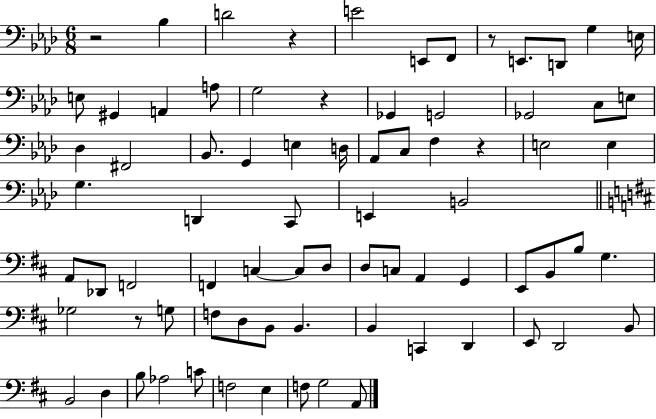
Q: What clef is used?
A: bass